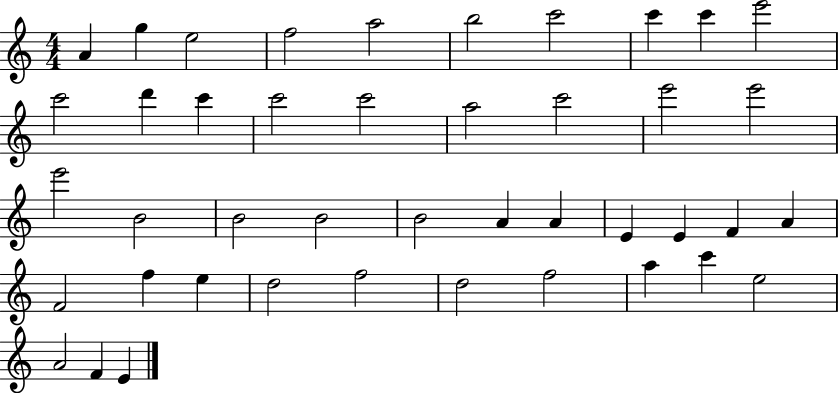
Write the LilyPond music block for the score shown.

{
  \clef treble
  \numericTimeSignature
  \time 4/4
  \key c \major
  a'4 g''4 e''2 | f''2 a''2 | b''2 c'''2 | c'''4 c'''4 e'''2 | \break c'''2 d'''4 c'''4 | c'''2 c'''2 | a''2 c'''2 | e'''2 e'''2 | \break e'''2 b'2 | b'2 b'2 | b'2 a'4 a'4 | e'4 e'4 f'4 a'4 | \break f'2 f''4 e''4 | d''2 f''2 | d''2 f''2 | a''4 c'''4 e''2 | \break a'2 f'4 e'4 | \bar "|."
}